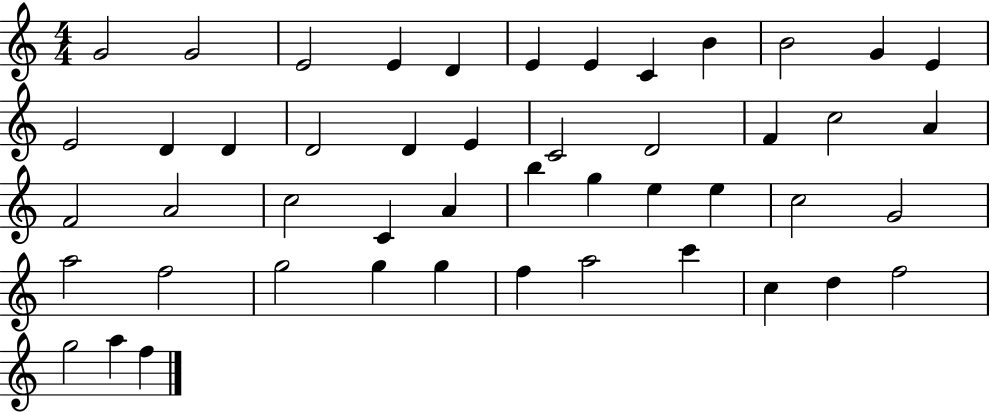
{
  \clef treble
  \numericTimeSignature
  \time 4/4
  \key c \major
  g'2 g'2 | e'2 e'4 d'4 | e'4 e'4 c'4 b'4 | b'2 g'4 e'4 | \break e'2 d'4 d'4 | d'2 d'4 e'4 | c'2 d'2 | f'4 c''2 a'4 | \break f'2 a'2 | c''2 c'4 a'4 | b''4 g''4 e''4 e''4 | c''2 g'2 | \break a''2 f''2 | g''2 g''4 g''4 | f''4 a''2 c'''4 | c''4 d''4 f''2 | \break g''2 a''4 f''4 | \bar "|."
}